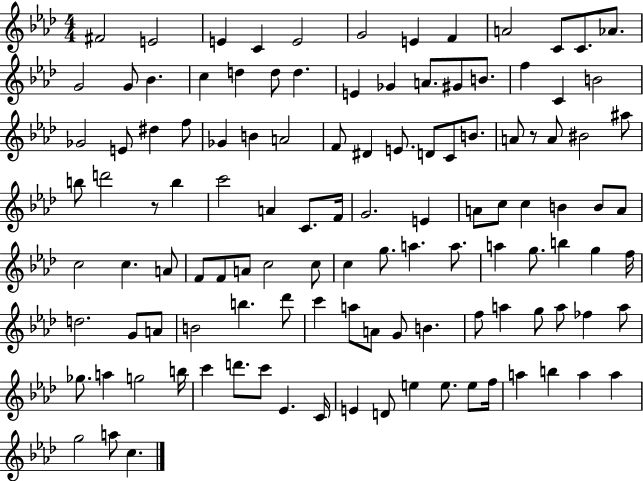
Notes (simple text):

F#4/h E4/h E4/q C4/q E4/h G4/h E4/q F4/q A4/h C4/e C4/e. Ab4/e. G4/h G4/e Bb4/q. C5/q D5/q D5/e D5/q. E4/q Gb4/q A4/e. G#4/e B4/e. F5/q C4/q B4/h Gb4/h E4/e D#5/q F5/e Gb4/q B4/q A4/h F4/e D#4/q E4/e. D4/e C4/e B4/e. A4/e R/e A4/e B#4/h A#5/e B5/e D6/h R/e B5/q C6/h A4/q C4/e. F4/s G4/h. E4/q A4/e C5/e C5/q B4/q B4/e A4/e C5/h C5/q. A4/e F4/e F4/e A4/e C5/h C5/e C5/q G5/e. A5/q. A5/e. A5/q G5/e. B5/q G5/q F5/s D5/h. G4/e A4/e B4/h B5/q. Db6/e C6/q A5/e A4/e G4/e B4/q. F5/e A5/q G5/e A5/e Fb5/q A5/e Gb5/e. A5/q G5/h B5/s C6/q D6/e. C6/e Eb4/q. C4/s E4/q D4/e E5/q E5/e. E5/e F5/s A5/q B5/q A5/q A5/q G5/h A5/e C5/q.